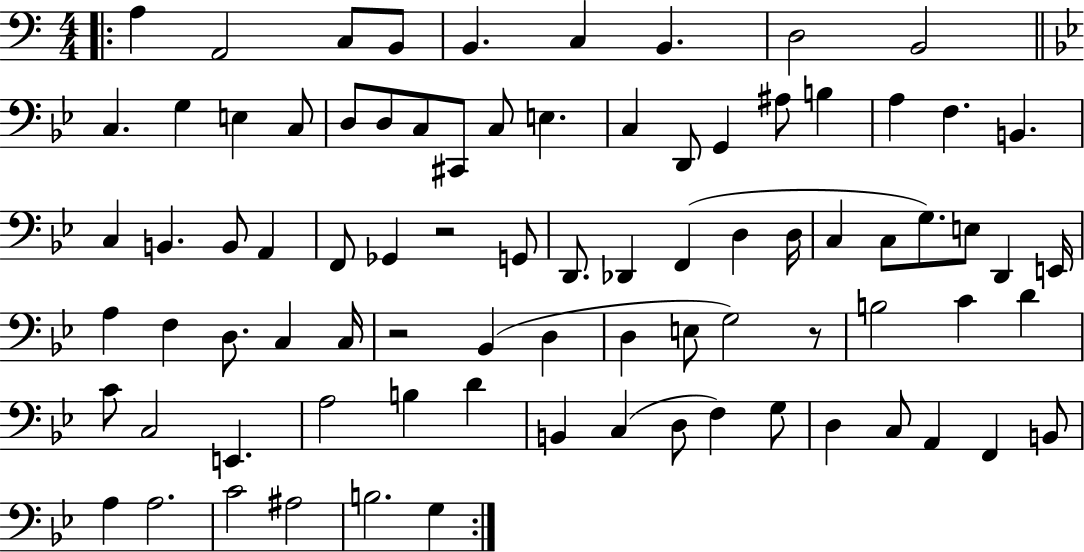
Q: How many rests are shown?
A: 3